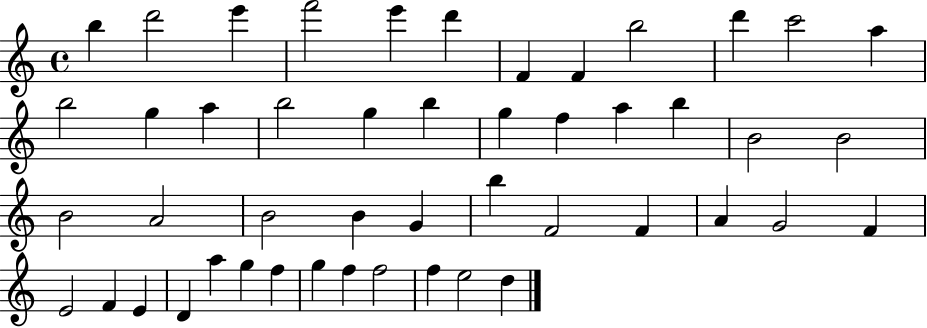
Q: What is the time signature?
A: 4/4